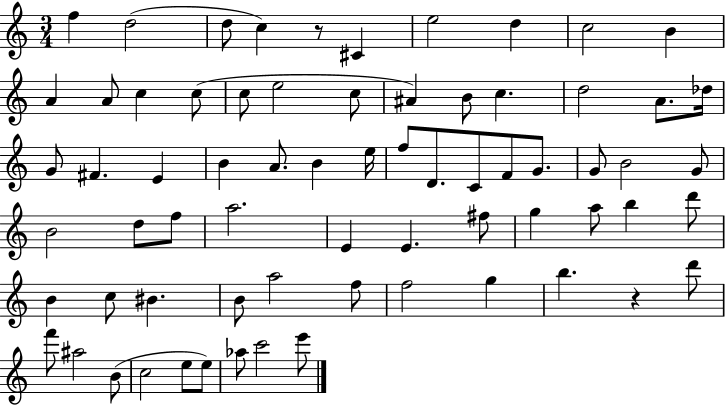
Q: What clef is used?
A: treble